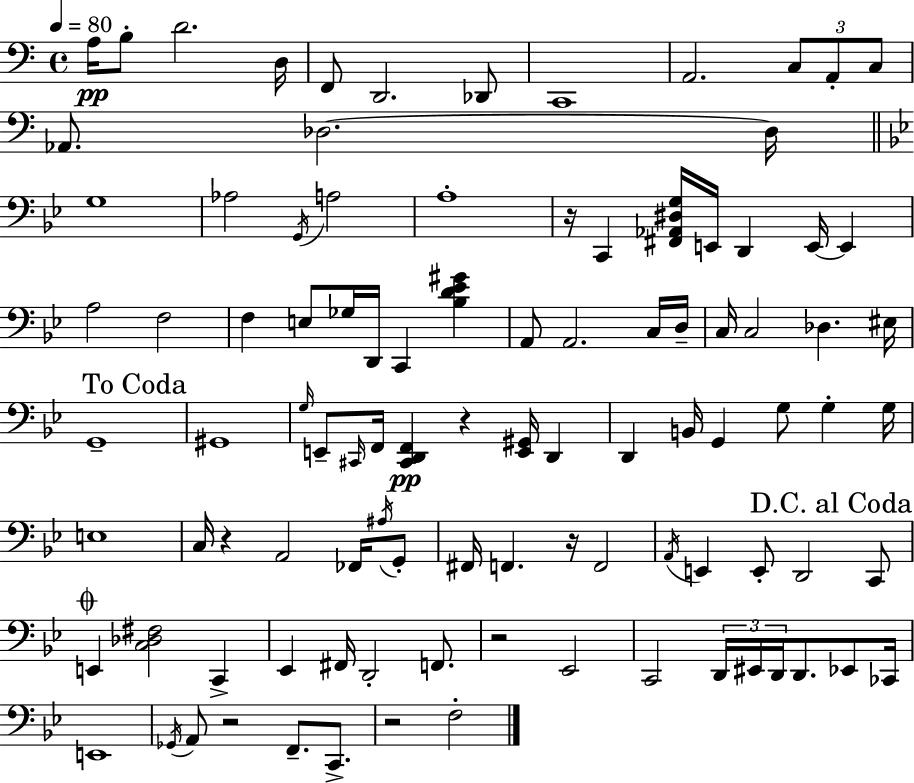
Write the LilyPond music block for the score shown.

{
  \clef bass
  \time 4/4
  \defaultTimeSignature
  \key c \major
  \tempo 4 = 80
  a16\pp b8-. d'2. d16 | f,8 d,2. des,8 | c,1 | a,2. \tuplet 3/2 { c8 a,8-. c8 } | \break aes,8. des2.~ des16 | \bar "||" \break \key g \minor g1 | aes2 \acciaccatura { g,16 } a2 | a1-. | r16 c,4 <fis, aes, dis g>16 e,16 d,4 e,16~ e,4 | \break a2 f2 | f4 e8 ges16 d,16 c,4 <bes d' ees' gis'>4 | a,8 a,2. c16 d16-- | c16 c2 des4. eis16 | \break g,1-- | \once \override Score.RehearsalMark.break-visibility = #begin-of-line-invisible \once \override Score.RehearsalMark.self-alignment-X = #RIGHT \mark "To Coda" gis,1 | \grace { g16 } e,8-- \grace { cis,16 } f,16 <cis, d, f,>4\pp r4 <e, gis,>16 d,4 | d,4 b,16 g,4 g8 g4-. g16 | \break e1 | c16 r4 a,2 fes,16 \acciaccatura { ais16 } g,8-. | fis,16 f,4. r16 f,2 | \acciaccatura { a,16 } e,4 e,8-. d,2 c,8 | \break \once \override Score.RehearsalMark.break-visibility = #begin-of-line-invisible \once \override Score.RehearsalMark.self-alignment-X = #RIGHT \mark "D.C. al Coda" <>^\markup { \musicglyph "scripts.coda" } e,4 <c des fis>2 c,4-> | ees,4 fis,16 d,2-. f,8. | r2 ees,2 | c,2 \tuplet 3/2 { d,16 eis,16 d,16 } d,8. ees,8 ces,16 | \break e,1 | \acciaccatura { ges,16 } a,8 r2 f,8.-- c,8.-> | r2 f2-. | \bar "|."
}